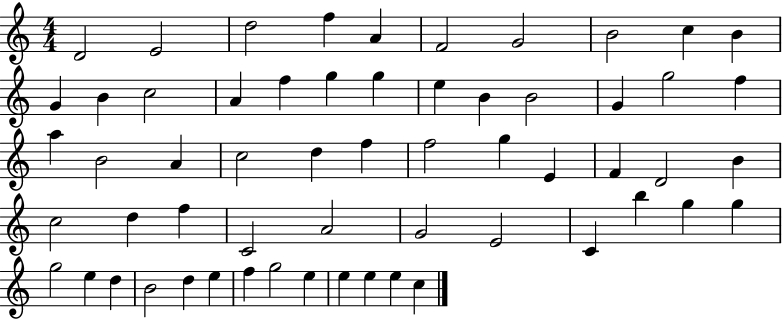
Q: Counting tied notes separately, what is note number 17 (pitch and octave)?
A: G5